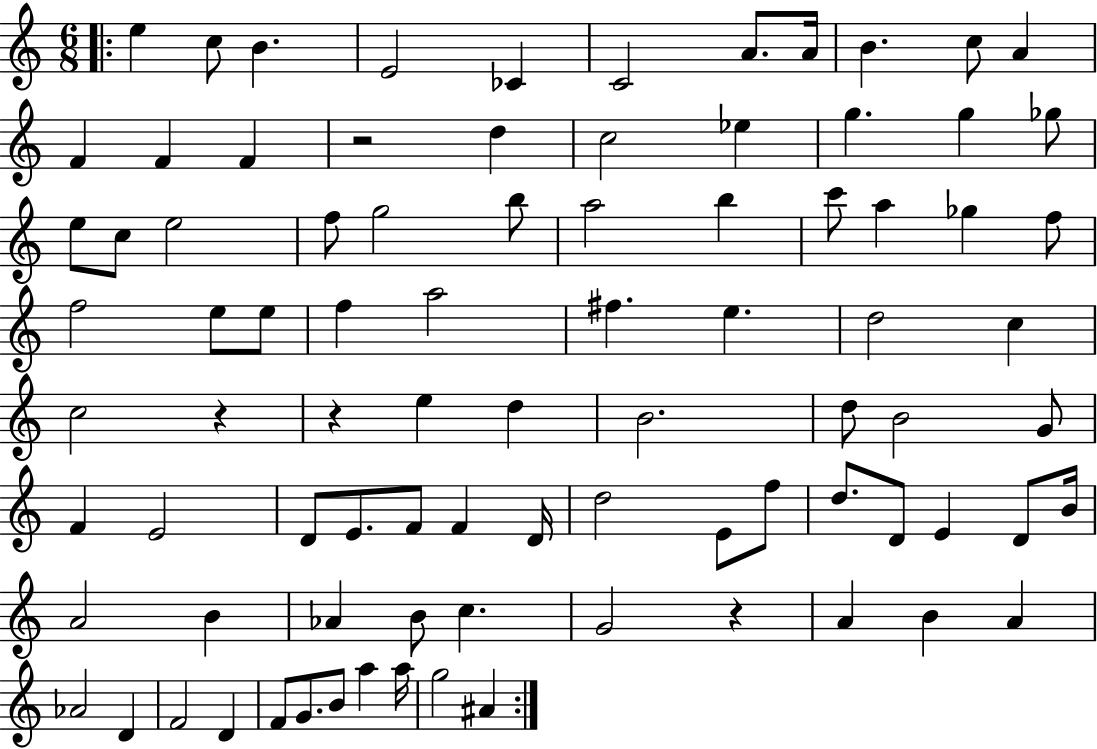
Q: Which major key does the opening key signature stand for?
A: C major